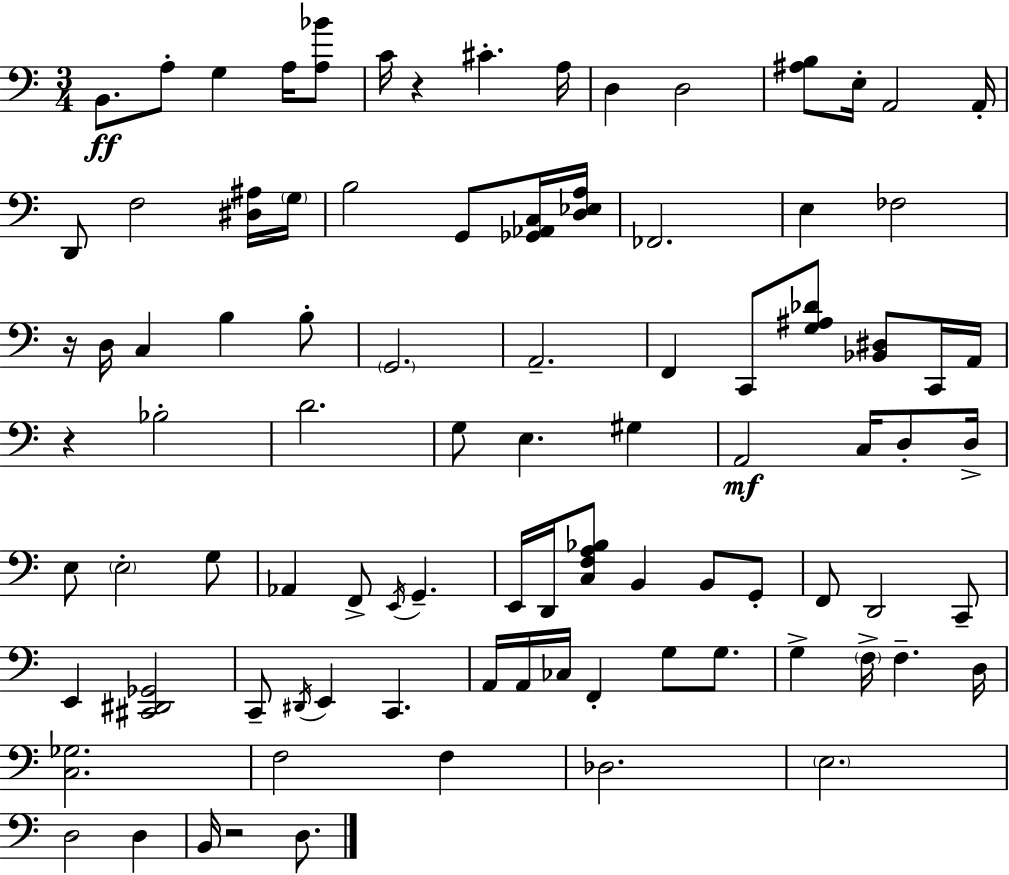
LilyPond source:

{
  \clef bass
  \numericTimeSignature
  \time 3/4
  \key a \minor
  b,8.\ff a8-. g4 a16 <a bes'>8 | c'16 r4 cis'4.-. a16 | d4 d2 | <ais b>8 e16-. a,2 a,16-. | \break d,8 f2 <dis ais>16 \parenthesize g16 | b2 g,8 <ges, aes, c>16 <d ees a>16 | fes,2. | e4 fes2 | \break r16 d16 c4 b4 b8-. | \parenthesize g,2. | a,2.-- | f,4 c,8 <g ais des'>8 <bes, dis>8 c,16 a,16 | \break r4 bes2-. | d'2. | g8 e4. gis4 | a,2\mf c16 d8-. d16-> | \break e8 \parenthesize e2-. g8 | aes,4 f,8-> \acciaccatura { e,16 } g,4.-- | e,16 d,16 <c f a bes>8 b,4 b,8 g,8-. | f,8 d,2 c,8-- | \break e,4 <cis, dis, ges,>2 | c,8-- \acciaccatura { dis,16 } e,4 c,4. | a,16 a,16 ces16 f,4-. g8 g8. | g4-> \parenthesize f16-> f4.-- d16 | \break <c ges>2. | f2 f4 | des2. | \parenthesize e2. | \break d2 d4 | b,16 r2 d8. | \bar "|."
}